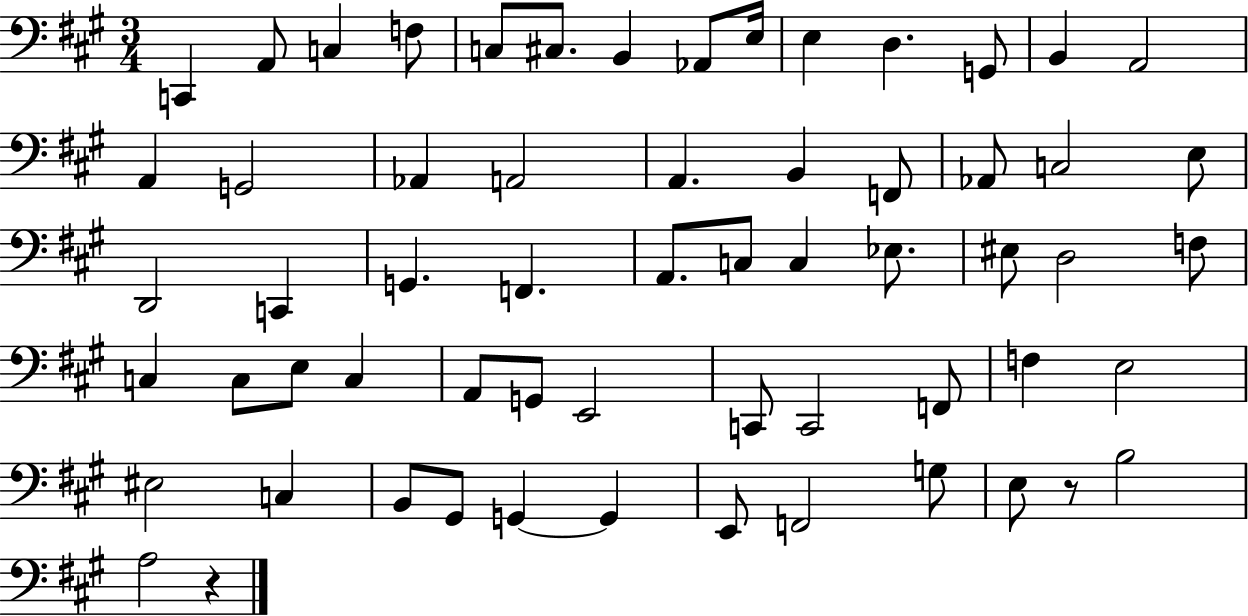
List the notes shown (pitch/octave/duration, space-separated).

C2/q A2/e C3/q F3/e C3/e C#3/e. B2/q Ab2/e E3/s E3/q D3/q. G2/e B2/q A2/h A2/q G2/h Ab2/q A2/h A2/q. B2/q F2/e Ab2/e C3/h E3/e D2/h C2/q G2/q. F2/q. A2/e. C3/e C3/q Eb3/e. E#3/e D3/h F3/e C3/q C3/e E3/e C3/q A2/e G2/e E2/h C2/e C2/h F2/e F3/q E3/h E#3/h C3/q B2/e G#2/e G2/q G2/q E2/e F2/h G3/e E3/e R/e B3/h A3/h R/q